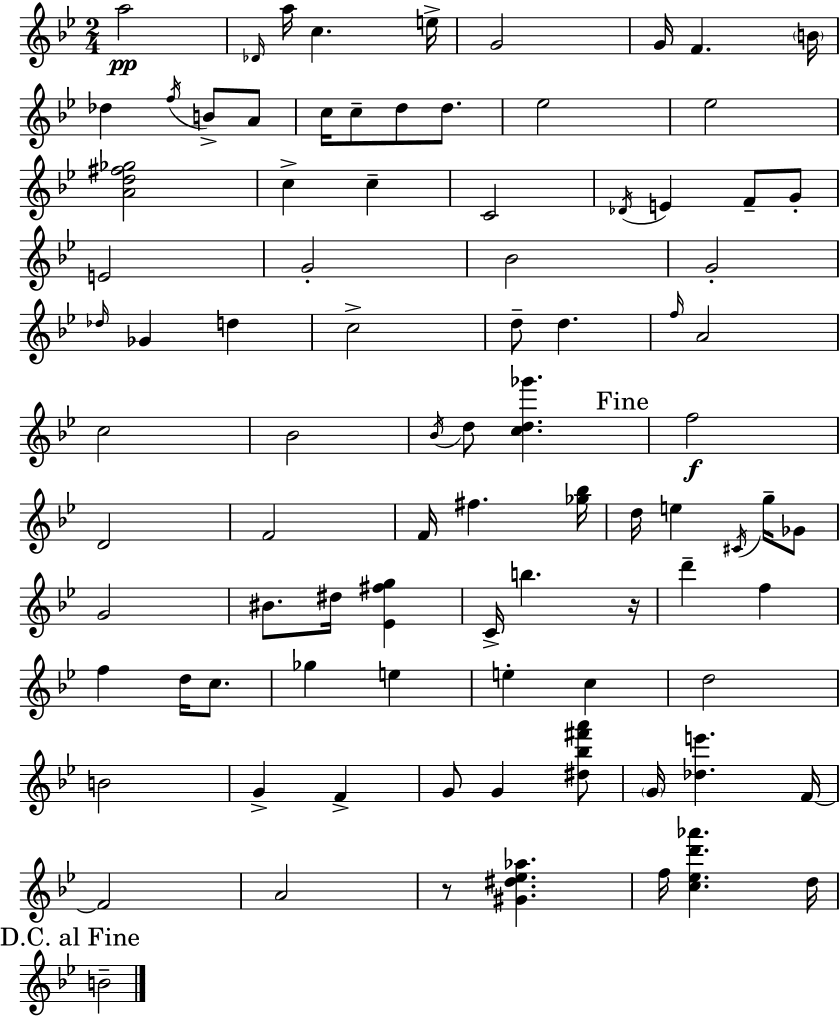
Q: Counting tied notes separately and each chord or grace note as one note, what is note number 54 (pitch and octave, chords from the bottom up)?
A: G5